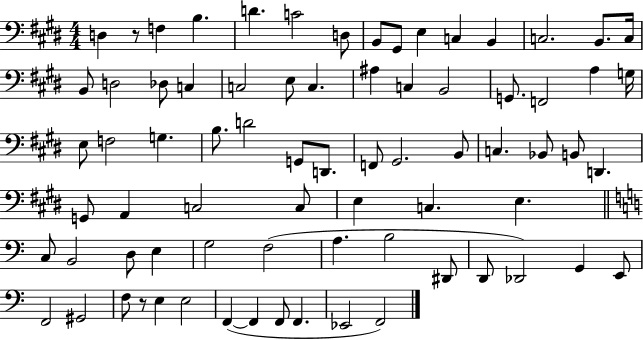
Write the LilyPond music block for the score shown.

{
  \clef bass
  \numericTimeSignature
  \time 4/4
  \key e \major
  d4 r8 f4 b4. | d'4. c'2 d8 | b,8 gis,8 e4 c4 b,4 | c2. b,8. c16 | \break b,8 d2 des8 c4 | c2 e8 c4. | ais4 c4 b,2 | g,8. f,2 a4 g16 | \break e8 f2 g4. | b8. d'2 g,8 d,8. | f,8 gis,2. b,8 | c4. bes,8 b,8 d,4. | \break g,8 a,4 c2 c8 | e4 c4. e4. | \bar "||" \break \key c \major c8 b,2 d8 e4 | g2 f2( | a4. b2 dis,8 | d,8 des,2) g,4 e,8 | \break f,2 gis,2 | f8 r8 e4 e2 | f,4~( f,4 f,8 f,4. | ees,2 f,2) | \break \bar "|."
}